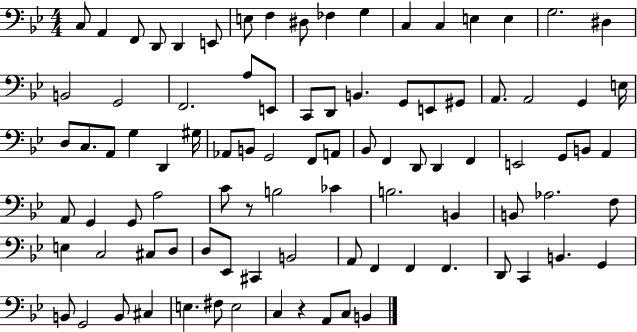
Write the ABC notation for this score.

X:1
T:
M:4/4
L:1/8
K:Bb clef=bass
C, A,,2 F,, D,, D,,2 =E,, | =E, F,2 ^D, _F,2 G,2 | C,2 C,2 =E,2 =E,2 | G,6 ^D,2 |
=B,,4 G,,4 | F,,6 A, =E,, | C,, D,, =B,,3 G,, =E,, ^G,, | A,,3/2 A,,4 G,,2 =E,/2 |
D, C,3/2 A,, G,2 D,,2 ^G,/2 | _A,, =B,, G,,4 F,, =A,, | B,, F,,2 D,, D,,2 F,,2 | =E,,4 G,, =B,, A,,2 |
A,, G,,2 G,, A,4 | C z =B,4 _C2 | =B,6 =B,,2 | =B,, _A,6 F, |
=E,2 C,4 ^C, D, | D, E,, ^C,,2 =B,,4 | A,, F,,2 F,,2 F,,3 | D,, C,,2 =B,,3 G,,2 |
=B,, G,,4 =B,, ^C,2 | =E,3 ^F, =E,4 | C,2 z2 A,, C, =B,,2 |]